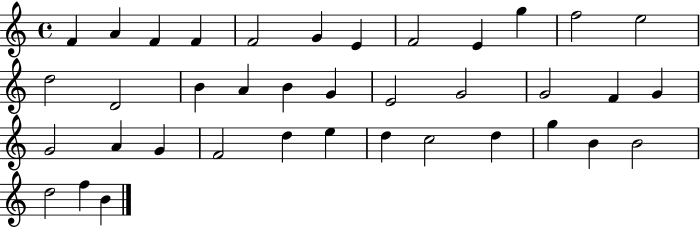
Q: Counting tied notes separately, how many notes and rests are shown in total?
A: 38